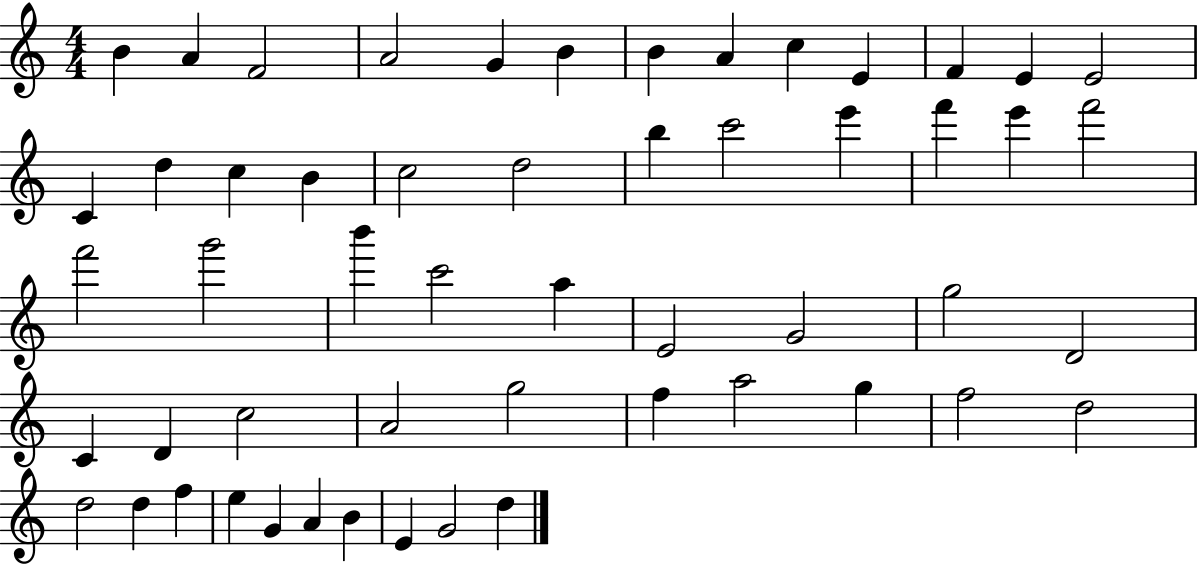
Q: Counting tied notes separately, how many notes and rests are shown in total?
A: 54